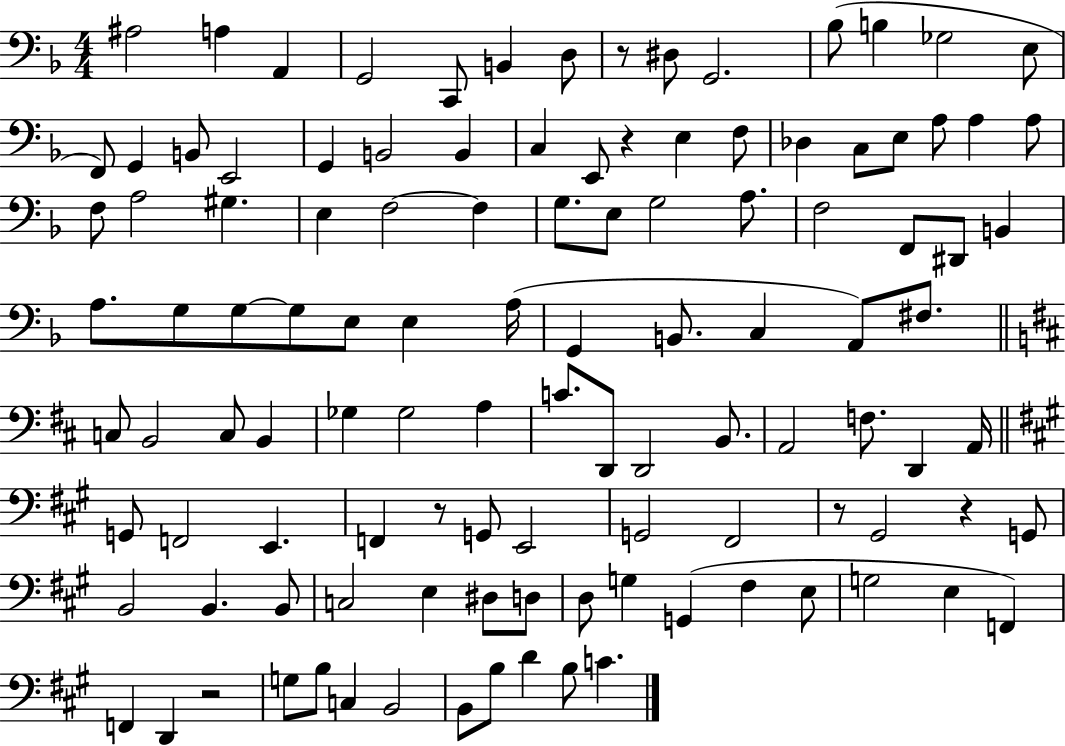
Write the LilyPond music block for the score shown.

{
  \clef bass
  \numericTimeSignature
  \time 4/4
  \key f \major
  ais2 a4 a,4 | g,2 c,8 b,4 d8 | r8 dis8 g,2. | bes8( b4 ges2 e8 | \break f,8) g,4 b,8 e,2 | g,4 b,2 b,4 | c4 e,8 r4 e4 f8 | des4 c8 e8 a8 a4 a8 | \break f8 a2 gis4. | e4 f2~ f4 | g8. e8 g2 a8. | f2 f,8 dis,8 b,4 | \break a8. g8 g8~ g8 e8 e4 a16( | g,4 b,8. c4 a,8) fis8. | \bar "||" \break \key b \minor c8 b,2 c8 b,4 | ges4 ges2 a4 | c'8. d,8 d,2 b,8. | a,2 f8. d,4 a,16 | \break \bar "||" \break \key a \major g,8 f,2 e,4. | f,4 r8 g,8 e,2 | g,2 fis,2 | r8 gis,2 r4 g,8 | \break b,2 b,4. b,8 | c2 e4 dis8 d8 | d8 g4 g,4( fis4 e8 | g2 e4 f,4) | \break f,4 d,4 r2 | g8 b8 c4 b,2 | b,8 b8 d'4 b8 c'4. | \bar "|."
}